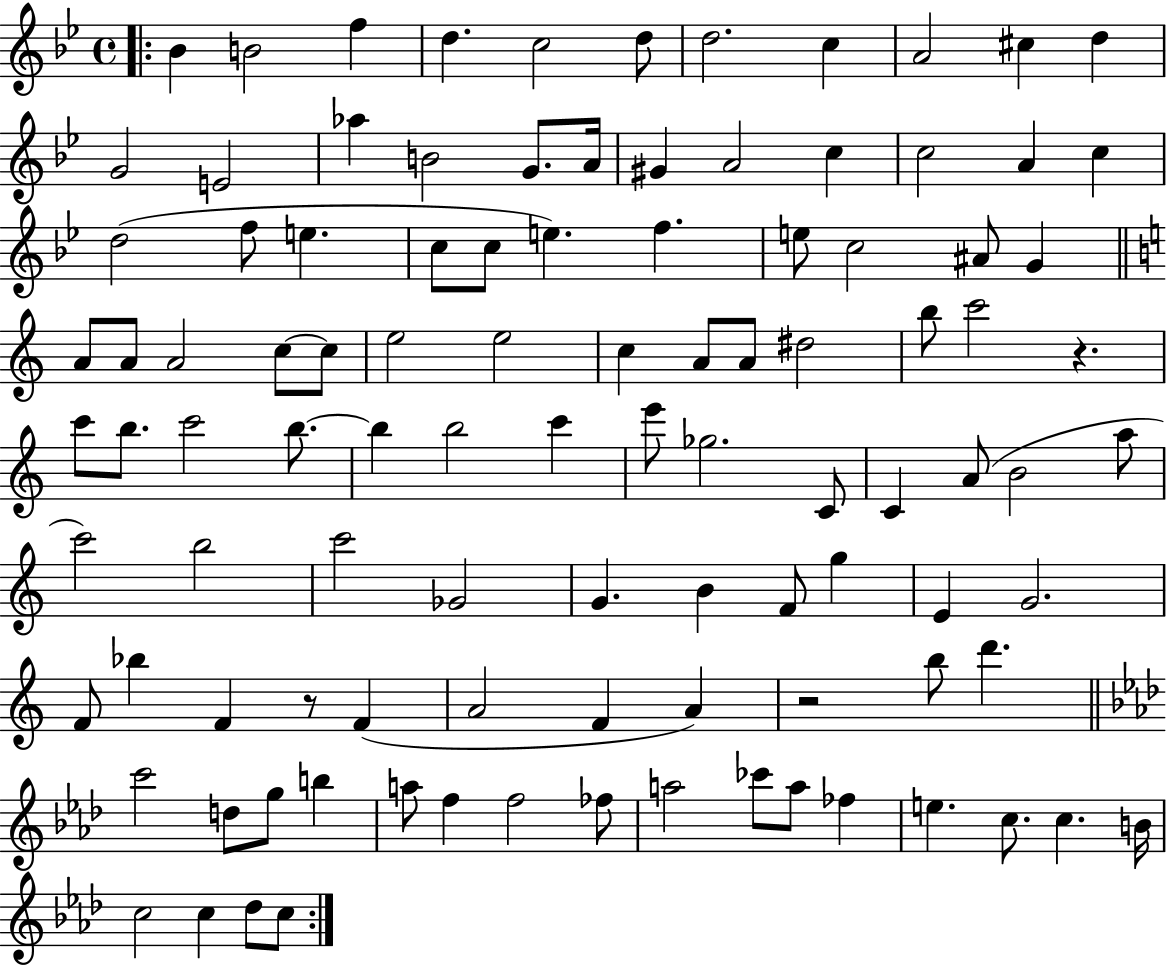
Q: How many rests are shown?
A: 3